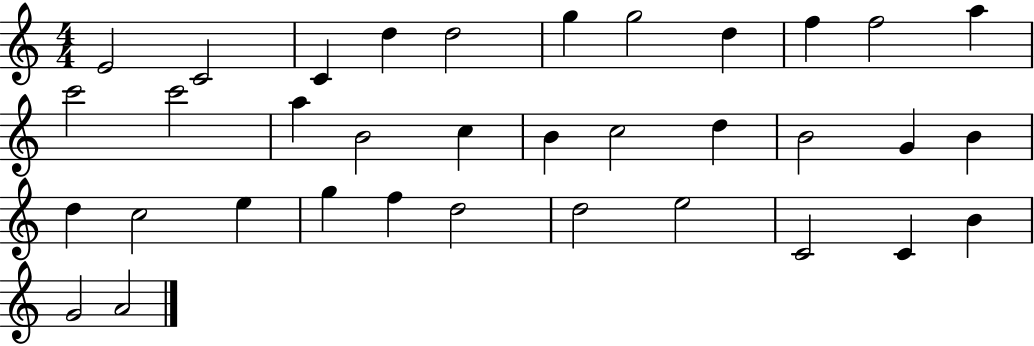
X:1
T:
M:4/4
L:1/8
K:C
E4 C4 | C2 d2 d4 | g2 g4 d2 | f2 f4 a2 |
c'4 c'4 | a2 B4 c2 | B2 c4 d2 | B4 G2 B2 |
d2 c4 e2 | g2 f2 d4 | d4 e4 | C4 C2 B2 |
G4 A4 |]